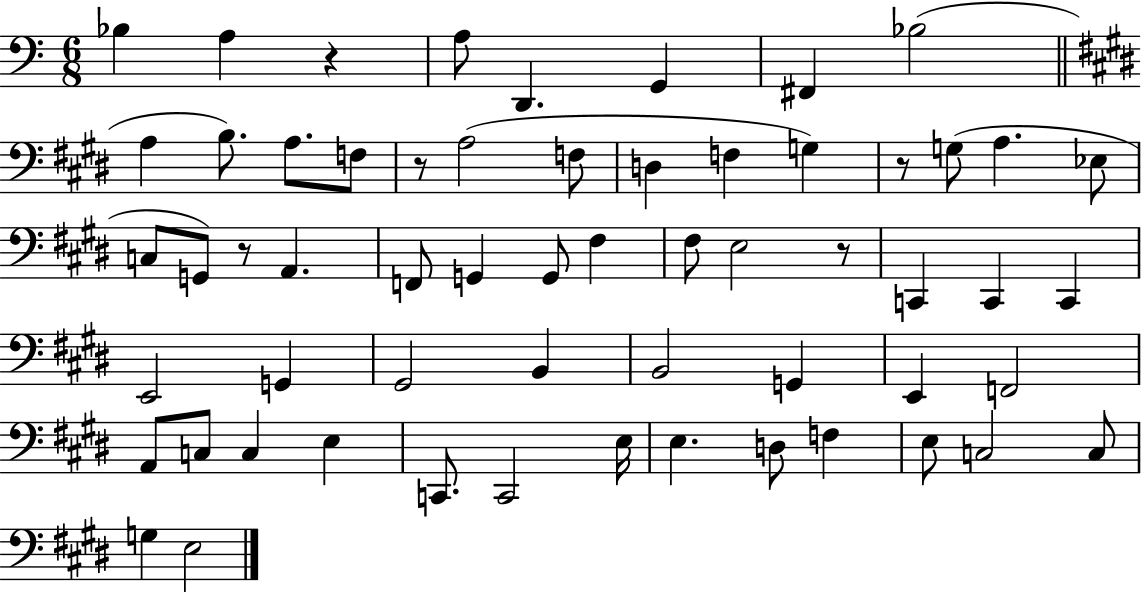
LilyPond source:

{
  \clef bass
  \numericTimeSignature
  \time 6/8
  \key c \major
  bes4 a4 r4 | a8 d,4. g,4 | fis,4 bes2( | \bar "||" \break \key e \major a4 b8.) a8. f8 | r8 a2( f8 | d4 f4 g4) | r8 g8( a4. ees8 | \break c8 g,8) r8 a,4. | f,8 g,4 g,8 fis4 | fis8 e2 r8 | c,4 c,4 c,4 | \break e,2 g,4 | gis,2 b,4 | b,2 g,4 | e,4 f,2 | \break a,8 c8 c4 e4 | c,8. c,2 e16 | e4. d8 f4 | e8 c2 c8 | \break g4 e2 | \bar "|."
}